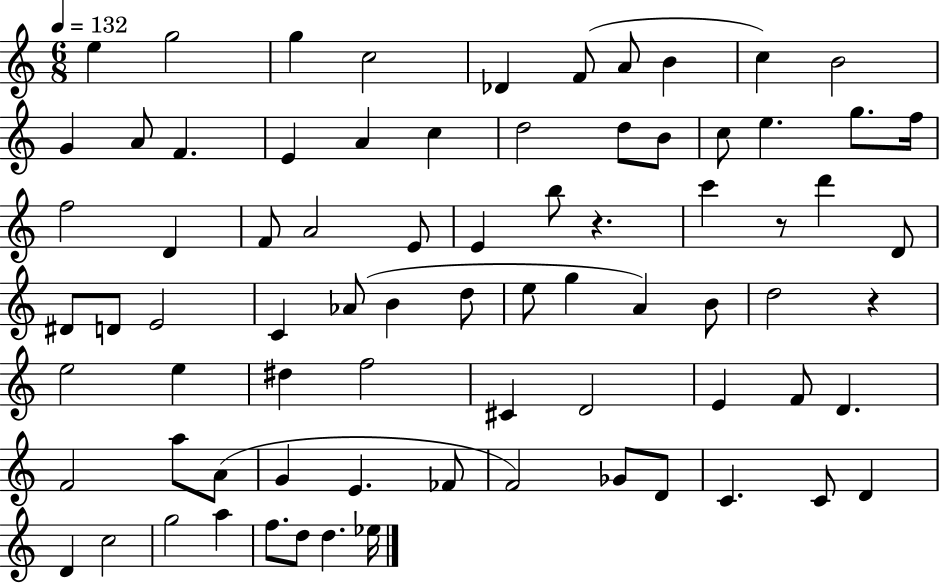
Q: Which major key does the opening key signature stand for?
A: C major